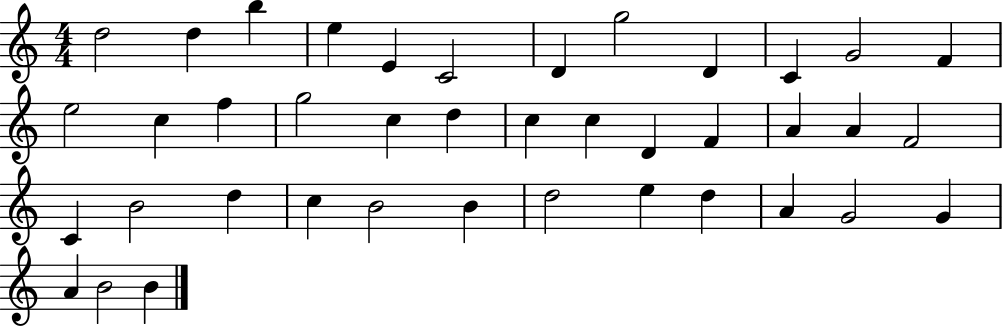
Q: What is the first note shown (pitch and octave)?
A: D5